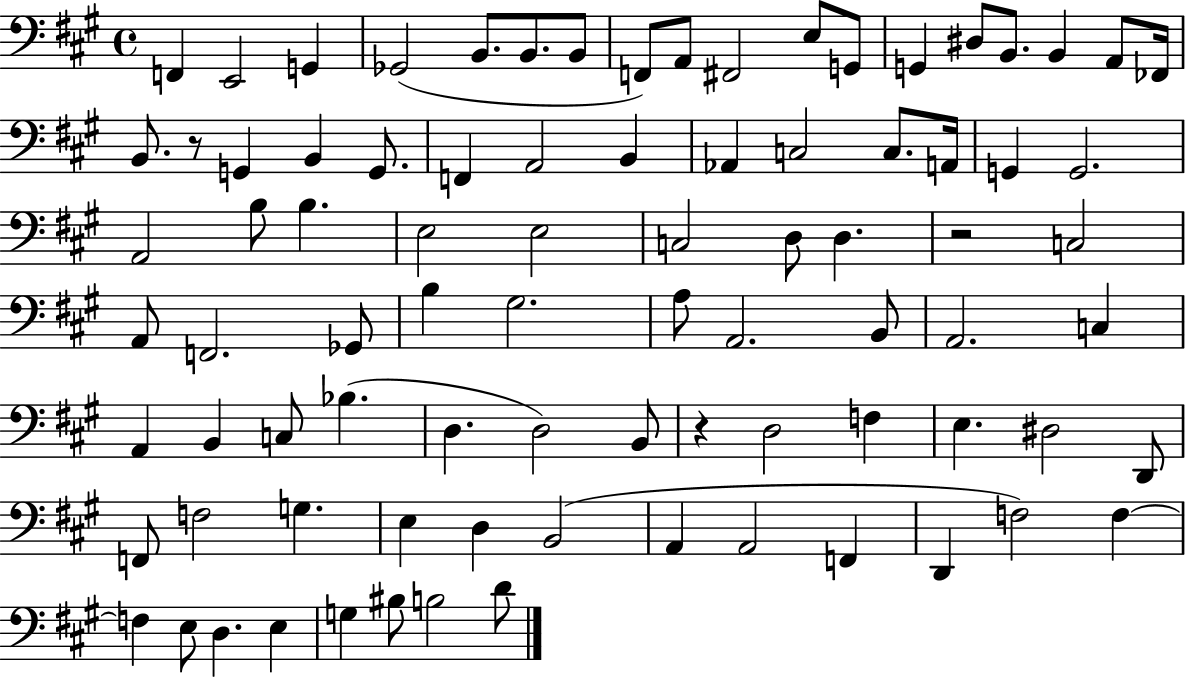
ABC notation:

X:1
T:
M:C
L:1/8
K:A clef=bass
=F,,2 E,,4 =G,,2 | (_G,,4 B,,3/2 B,,3/2 B,, | =F,,) A,, ^F,,4 E, =G,, | =G,,2 ^D, B,,3/2 B,,2 A,, _F,,/2 |
B,,3/2 z =G,,2 B,,2 =G,,3/2 | =F,,2 A,,4 B,,2 | _A,,2 =C,4 =C,3/2 =A,,/2 | =G,,2 =G,,6 |
A,,4 B, B,3 | E,4 E,4 | =C,4 D, D,3 | z4 =C,4 |
A,, =F,,6 _G,, | B,2 G,6 | A, A,,6 B,, | A,,6 =C,2 |
A,,2 B,,2 =C, (_B,3 | D,3 D,4) B,, | z2 D,4 =F,2 | E,3 ^D,4 =D,, |
=F,, =F,4 =G,3 | E,2 D,2 (B,,4 | A,,2 A,,4 =F,,2 | D,,2 =F,4) =F,2- |
=F,2 E, D,3 E,2 | =G,2 ^B, =B,4 D |]